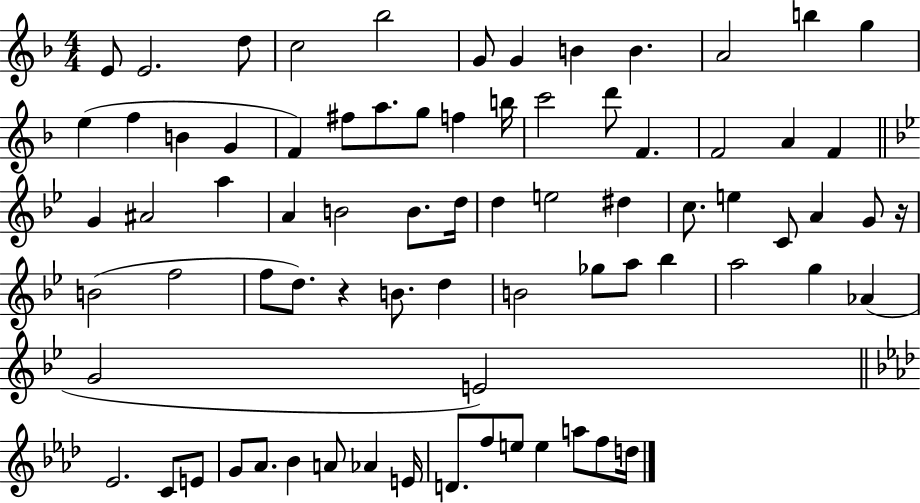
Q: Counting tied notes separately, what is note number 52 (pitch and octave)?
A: A5